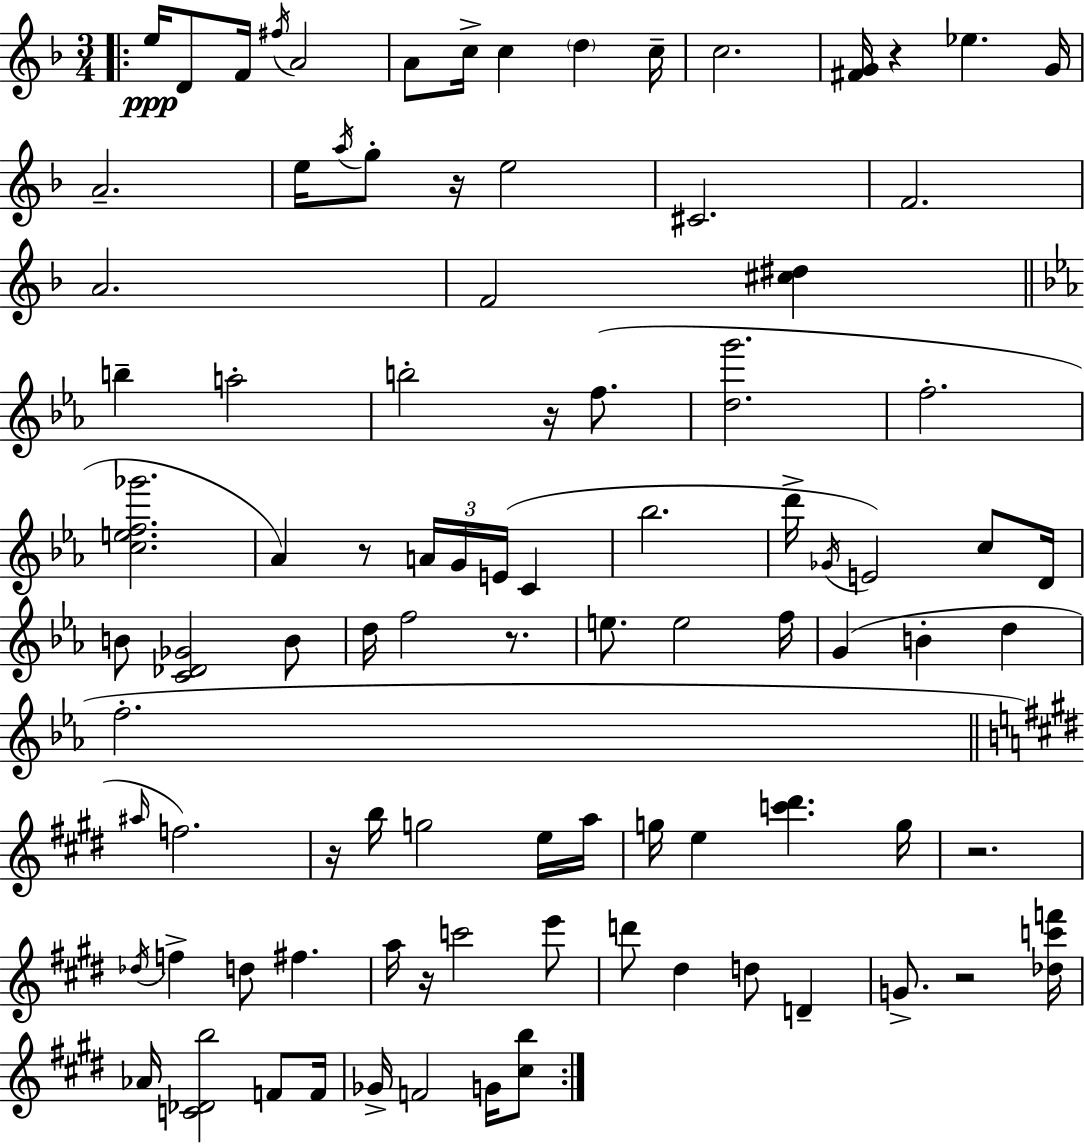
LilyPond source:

{
  \clef treble
  \numericTimeSignature
  \time 3/4
  \key d \minor
  \repeat volta 2 { \bar ".|:" e''16\ppp d'8 f'16 \acciaccatura { fis''16 } a'2 | a'8 c''16-> c''4 \parenthesize d''4 c''16-- | c''2. | <fis' g'>16 r4 ees''4. g'16 | \break a'2.-- | e''16 \acciaccatura { a''16 } g''8-. r16 e''2 | cis'2. | f'2. | \break a'2. | f'2 <cis'' dis''>4 | \bar "||" \break \key c \minor b''4-- a''2-. | b''2-. r16 f''8.( | <d'' g'''>2. | f''2.-. | \break <c'' e'' f'' ges'''>2. | aes'4) r8 \tuplet 3/2 { a'16 g'16 e'16( } c'4 | bes''2. | d'''16-> \acciaccatura { ges'16 }) e'2 c''8 d'16 | \break b'8 <c' des' ges'>2 b'8 | d''16 f''2 r8. | e''8. e''2 f''16 | g'4( b'4-. d''4 | \break f''2.-. | \bar "||" \break \key e \major \grace { ais''16 } f''2.) | r16 b''16 g''2 e''16 a''16 | g''16 e''4 <c''' dis'''>4. g''16 | r2. | \break \acciaccatura { des''16 } f''4-> d''8 fis''4. | a''16 r16 c'''2 e'''8 | d'''8 dis''4 d''8 d'4-- | g'8.-> r2 <des'' c''' f'''>16 | \break aes'16 <c' des' b''>2 f'8 f'16 | ges'16-> f'2 g'16 <cis'' b''>8 | }
}